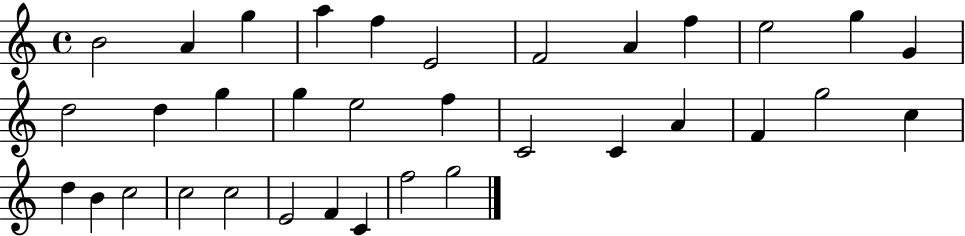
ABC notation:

X:1
T:
M:C
L:1/8
K:C
B4 A2 g2 | a2 f2 E4 | F4 A2 f2 | e4 g2 G2 |
d4 d2 g2 | g2 e4 f2 | C4 C2 A2 | F2 g4 c2 |
d2 B2 c4 | c4 c4 | E4 F2 C2 | f4 g4 |]